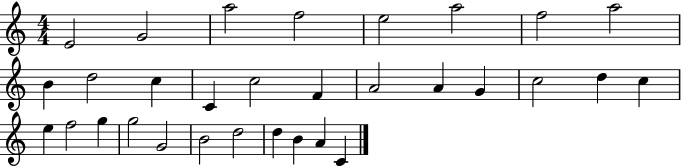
E4/h G4/h A5/h F5/h E5/h A5/h F5/h A5/h B4/q D5/h C5/q C4/q C5/h F4/q A4/h A4/q G4/q C5/h D5/q C5/q E5/q F5/h G5/q G5/h G4/h B4/h D5/h D5/q B4/q A4/q C4/q